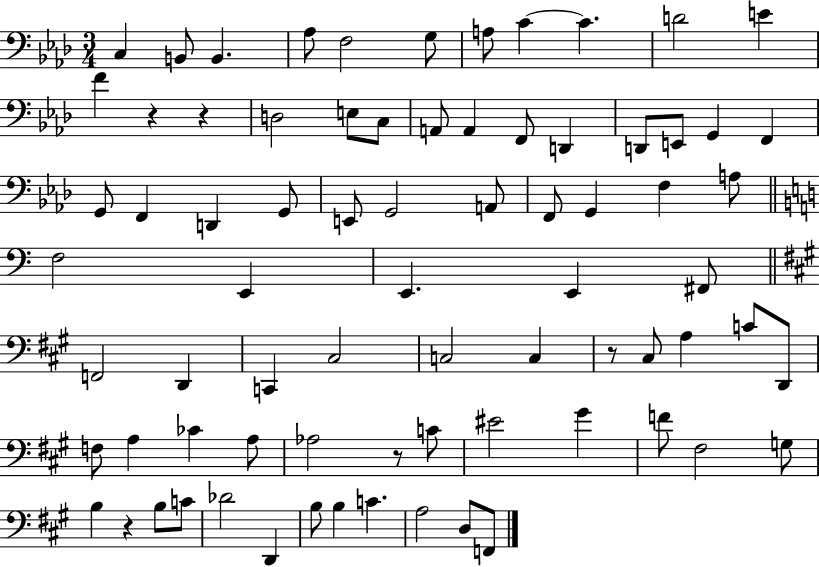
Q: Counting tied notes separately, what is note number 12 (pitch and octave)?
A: F4